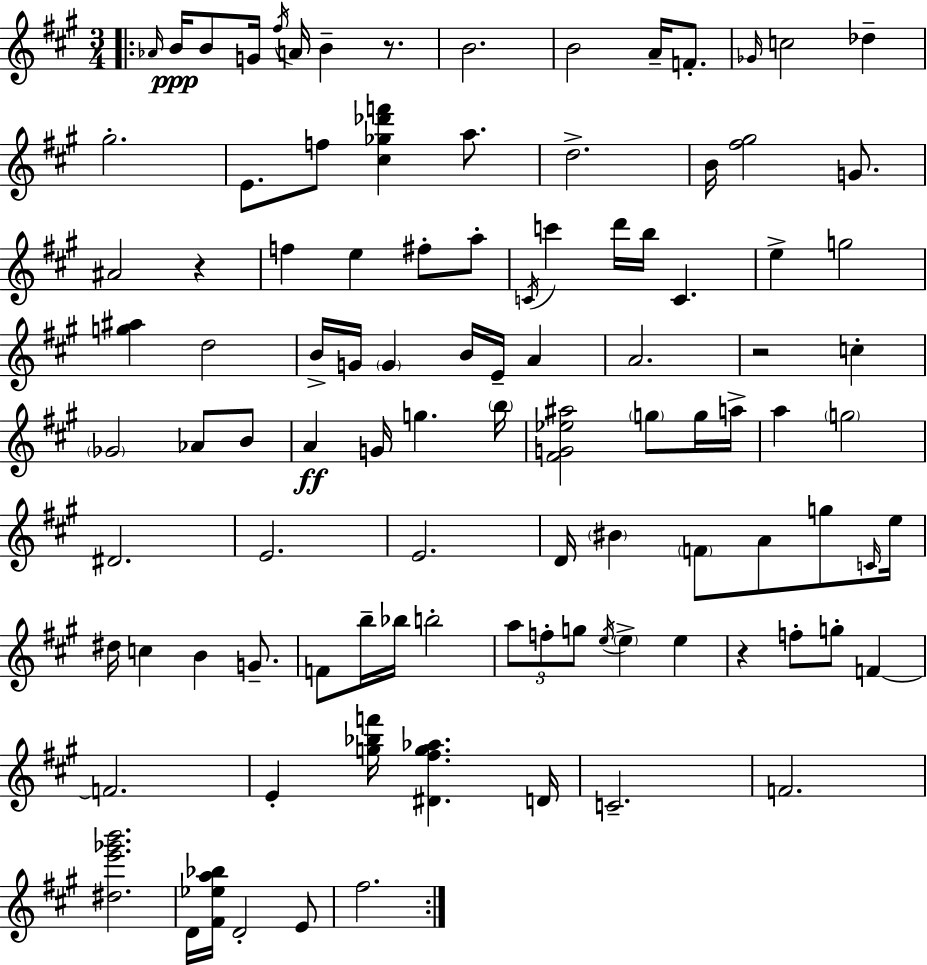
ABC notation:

X:1
T:
M:3/4
L:1/8
K:A
|: {_A/2} !ppp!B/2 B =G/2 {/f/2} =A/2 !tenuto!B2 z3/2 | B6 | B4 !tenuto!A/2 .=F3/2 | {_G/2} =c4 !tenuto!_d2 |
.g6 | E3/2 =f [c_g_d'=f']2 a3/2 | !accent!d6 | B/2 [fg]4 =G3/2 |
^A4 z2 | =f2 e2 .^f .a | {/=C/2} =c'2 d'/2 b/2 =C3 | !accent!e2 =g4 |
[=g^a]2 d4 | !accent!B/2 =G/2 =G2 B/2 !tenuto!E/2 A2 | A6 | z4 .=c2 |
_G4 _A B | !ff!A2 =G/2 =g3 b/2 | [F=G_e^a]4 =g =g/2 !accent!=a/2 | a2 =g4 |
^D6 | E6 | E6 | D/2 ^B2 =F A =g {=C/2} e/2 |
^d/2 =c2 B2 !tenuto!=G3/2 | =F !tenuto!b/2 _b/2 .=b4 | (3a .=f =g {/e/2} !accent!e2 e2 | z2 .=f .=g =F2- |
=F6 | .E2 [=g_b=f']/2 [^D^f=g_a]3 =D/2 | !tenuto!=C6 | =F6 |
[^de'_g'b']6 | D/2 [F_ea_b]/2 .D4 =E | f6 :|